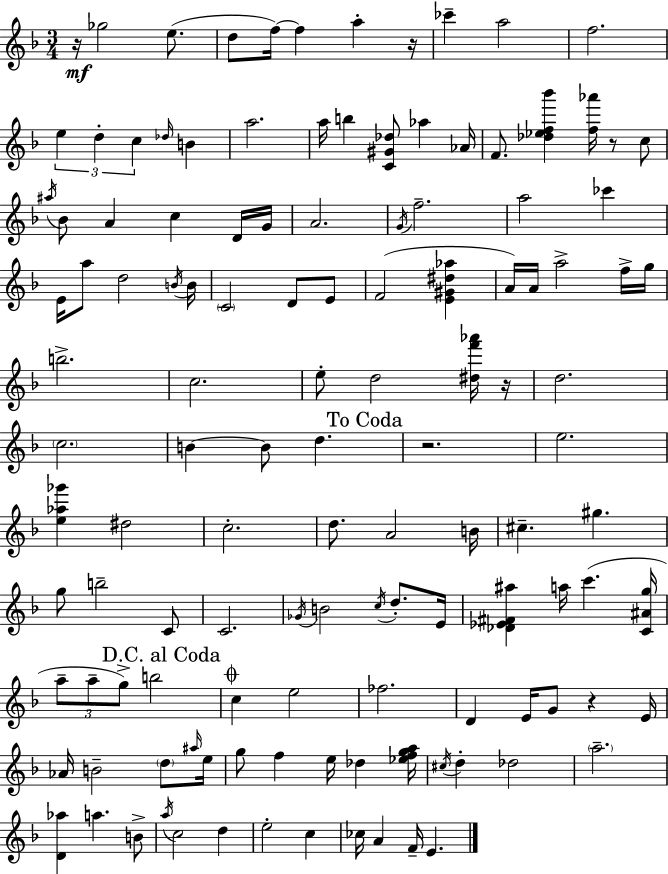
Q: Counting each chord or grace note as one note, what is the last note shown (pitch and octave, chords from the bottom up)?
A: E4